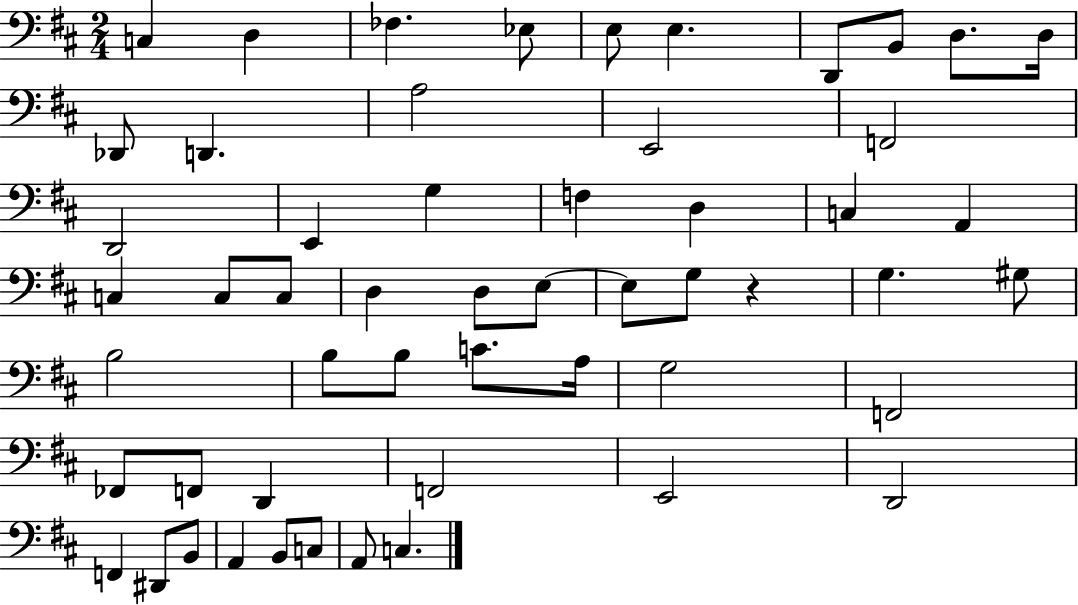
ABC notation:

X:1
T:
M:2/4
L:1/8
K:D clef=bass
=C,2 D,2 | _F,3 _E, | E, E,3 | D,, B,, D,3/2 D,/2 |
_D,, =D,,3 | A,4 | E,,4 | =F,,4 |
D,,4 | E,,2 G,2 | =F,2 D,2 | =C,2 A,,2 |
=C,2 =C, =C, | D,2 D, E,- | E, G, z2 | G,3 ^G, |
B,4 | B, B, =C3/2 A,/2 | G,4 | =F,,4 |
_F,, =F,, D,,2 | =F,,4 | E,,4 | D,,4 |
=F,,2 ^D,, B,, | A,,2 B,, =C, | A,, =C,3 |]